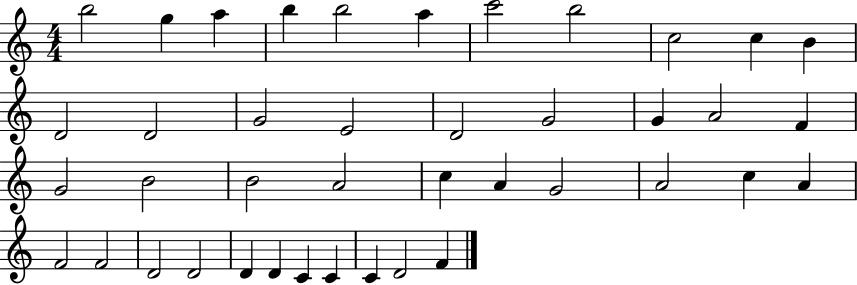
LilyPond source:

{
  \clef treble
  \numericTimeSignature
  \time 4/4
  \key c \major
  b''2 g''4 a''4 | b''4 b''2 a''4 | c'''2 b''2 | c''2 c''4 b'4 | \break d'2 d'2 | g'2 e'2 | d'2 g'2 | g'4 a'2 f'4 | \break g'2 b'2 | b'2 a'2 | c''4 a'4 g'2 | a'2 c''4 a'4 | \break f'2 f'2 | d'2 d'2 | d'4 d'4 c'4 c'4 | c'4 d'2 f'4 | \break \bar "|."
}